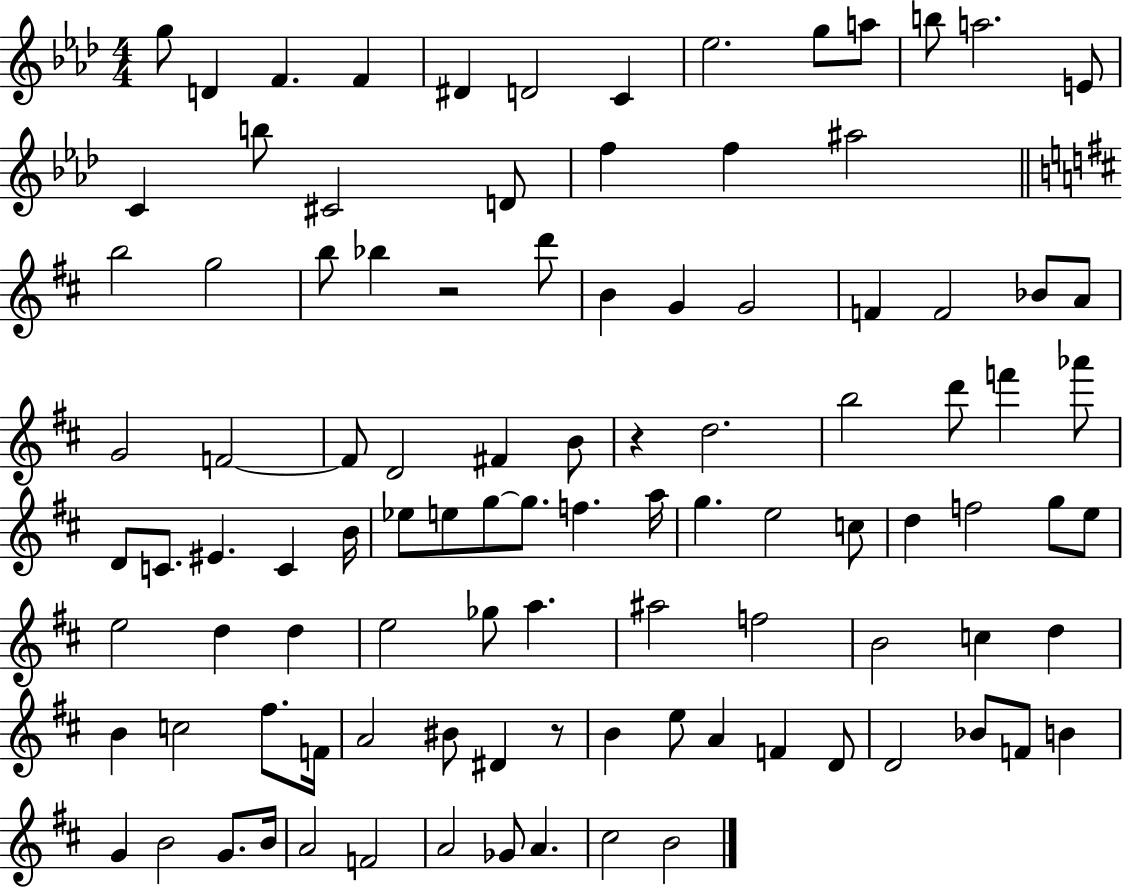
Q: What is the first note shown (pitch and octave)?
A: G5